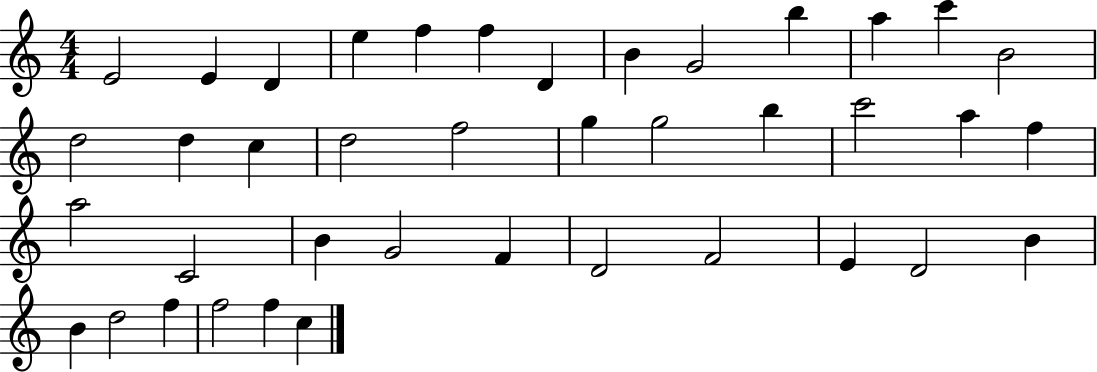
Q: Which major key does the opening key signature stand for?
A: C major